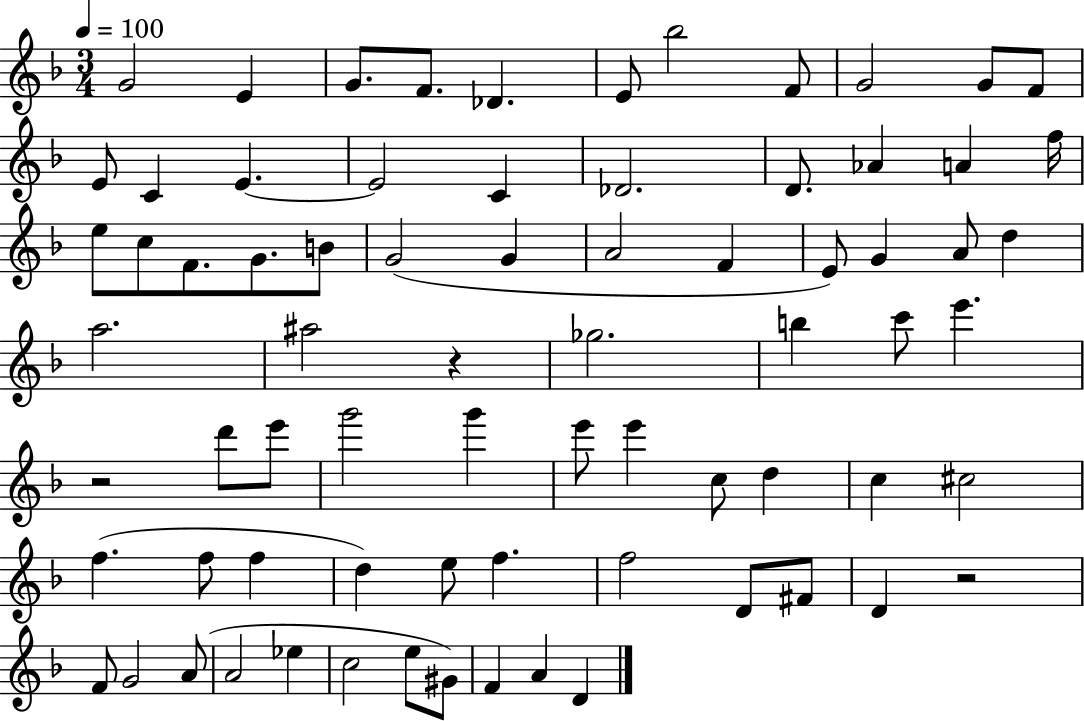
X:1
T:
M:3/4
L:1/8
Q:1/4=100
K:F
G4 E2 | G3/2 F3/2 _D3 | E b4 F | G4 G F |
E C2 E3- | E4 C2 | _D6 | D3/2 _A2 =A2 f/2 |
e c F3/2 G3/2 =B | (G4 G2 | A4 F2 | E) G2 A d2 |
a6 | ^a4 z2 | _g6 | =b2 c' e'3 |
z4 d' e' | g'4 g'2 | e' e'2 c d2 | c2 ^c4 |
(f3 f f2 | d2) e f3 | f4 D ^F | D2 z4 |
F G4 (A | A4 _e2 | c4 e ^G) | F2 A2 D2 |]